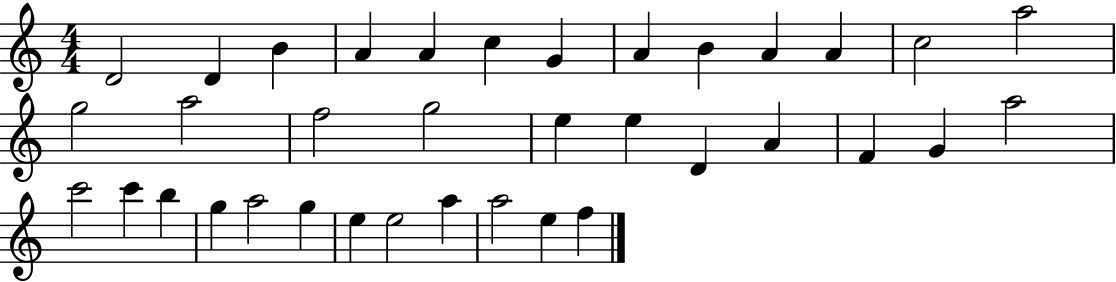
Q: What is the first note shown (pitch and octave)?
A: D4